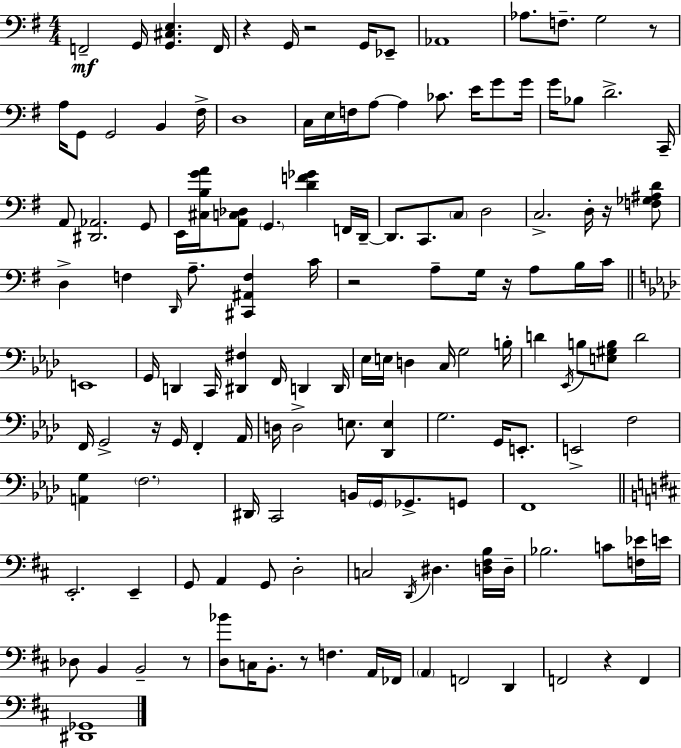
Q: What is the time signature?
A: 4/4